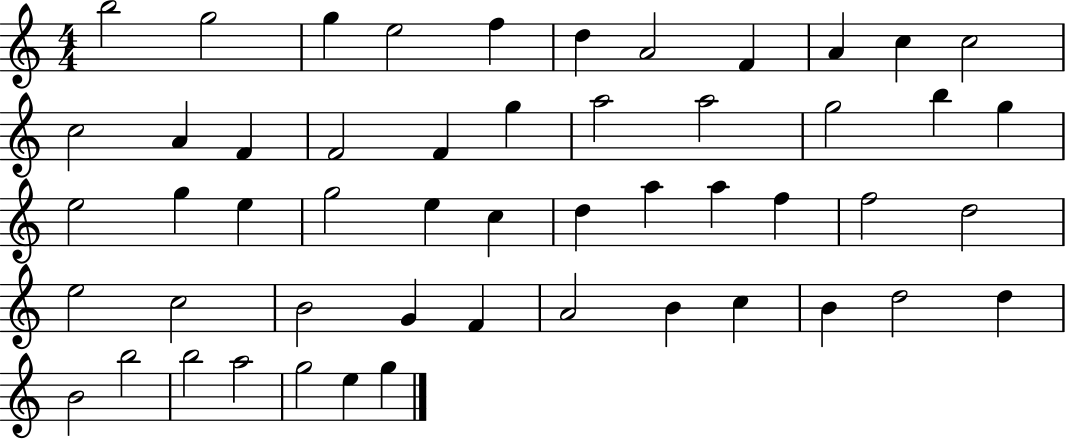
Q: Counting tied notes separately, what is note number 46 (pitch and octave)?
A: B4